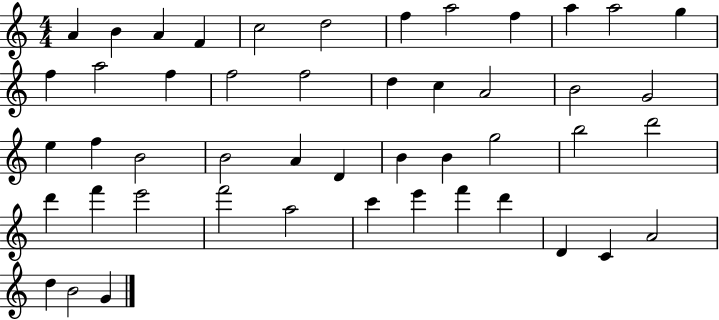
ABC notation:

X:1
T:
M:4/4
L:1/8
K:C
A2 B2 A2 F2 | c4 d4 | f2 a4 f2 | a2 a4 g2 |
f2 a4 f2 | f4 f4 | d2 c2 A4 | B4 G4 |
e2 f2 B4 | B4 A2 D2 | B2 B2 g4 | b4 d'4 |
d'2 f'2 e'4 | f'4 a4 | c'2 e'2 f'2 d'2 | D2 C2 A4 |
d2 B4 G2 |]